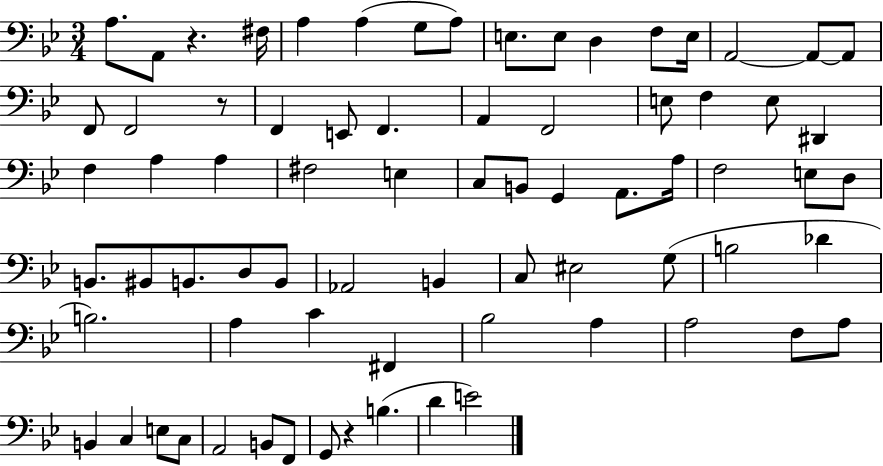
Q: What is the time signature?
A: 3/4